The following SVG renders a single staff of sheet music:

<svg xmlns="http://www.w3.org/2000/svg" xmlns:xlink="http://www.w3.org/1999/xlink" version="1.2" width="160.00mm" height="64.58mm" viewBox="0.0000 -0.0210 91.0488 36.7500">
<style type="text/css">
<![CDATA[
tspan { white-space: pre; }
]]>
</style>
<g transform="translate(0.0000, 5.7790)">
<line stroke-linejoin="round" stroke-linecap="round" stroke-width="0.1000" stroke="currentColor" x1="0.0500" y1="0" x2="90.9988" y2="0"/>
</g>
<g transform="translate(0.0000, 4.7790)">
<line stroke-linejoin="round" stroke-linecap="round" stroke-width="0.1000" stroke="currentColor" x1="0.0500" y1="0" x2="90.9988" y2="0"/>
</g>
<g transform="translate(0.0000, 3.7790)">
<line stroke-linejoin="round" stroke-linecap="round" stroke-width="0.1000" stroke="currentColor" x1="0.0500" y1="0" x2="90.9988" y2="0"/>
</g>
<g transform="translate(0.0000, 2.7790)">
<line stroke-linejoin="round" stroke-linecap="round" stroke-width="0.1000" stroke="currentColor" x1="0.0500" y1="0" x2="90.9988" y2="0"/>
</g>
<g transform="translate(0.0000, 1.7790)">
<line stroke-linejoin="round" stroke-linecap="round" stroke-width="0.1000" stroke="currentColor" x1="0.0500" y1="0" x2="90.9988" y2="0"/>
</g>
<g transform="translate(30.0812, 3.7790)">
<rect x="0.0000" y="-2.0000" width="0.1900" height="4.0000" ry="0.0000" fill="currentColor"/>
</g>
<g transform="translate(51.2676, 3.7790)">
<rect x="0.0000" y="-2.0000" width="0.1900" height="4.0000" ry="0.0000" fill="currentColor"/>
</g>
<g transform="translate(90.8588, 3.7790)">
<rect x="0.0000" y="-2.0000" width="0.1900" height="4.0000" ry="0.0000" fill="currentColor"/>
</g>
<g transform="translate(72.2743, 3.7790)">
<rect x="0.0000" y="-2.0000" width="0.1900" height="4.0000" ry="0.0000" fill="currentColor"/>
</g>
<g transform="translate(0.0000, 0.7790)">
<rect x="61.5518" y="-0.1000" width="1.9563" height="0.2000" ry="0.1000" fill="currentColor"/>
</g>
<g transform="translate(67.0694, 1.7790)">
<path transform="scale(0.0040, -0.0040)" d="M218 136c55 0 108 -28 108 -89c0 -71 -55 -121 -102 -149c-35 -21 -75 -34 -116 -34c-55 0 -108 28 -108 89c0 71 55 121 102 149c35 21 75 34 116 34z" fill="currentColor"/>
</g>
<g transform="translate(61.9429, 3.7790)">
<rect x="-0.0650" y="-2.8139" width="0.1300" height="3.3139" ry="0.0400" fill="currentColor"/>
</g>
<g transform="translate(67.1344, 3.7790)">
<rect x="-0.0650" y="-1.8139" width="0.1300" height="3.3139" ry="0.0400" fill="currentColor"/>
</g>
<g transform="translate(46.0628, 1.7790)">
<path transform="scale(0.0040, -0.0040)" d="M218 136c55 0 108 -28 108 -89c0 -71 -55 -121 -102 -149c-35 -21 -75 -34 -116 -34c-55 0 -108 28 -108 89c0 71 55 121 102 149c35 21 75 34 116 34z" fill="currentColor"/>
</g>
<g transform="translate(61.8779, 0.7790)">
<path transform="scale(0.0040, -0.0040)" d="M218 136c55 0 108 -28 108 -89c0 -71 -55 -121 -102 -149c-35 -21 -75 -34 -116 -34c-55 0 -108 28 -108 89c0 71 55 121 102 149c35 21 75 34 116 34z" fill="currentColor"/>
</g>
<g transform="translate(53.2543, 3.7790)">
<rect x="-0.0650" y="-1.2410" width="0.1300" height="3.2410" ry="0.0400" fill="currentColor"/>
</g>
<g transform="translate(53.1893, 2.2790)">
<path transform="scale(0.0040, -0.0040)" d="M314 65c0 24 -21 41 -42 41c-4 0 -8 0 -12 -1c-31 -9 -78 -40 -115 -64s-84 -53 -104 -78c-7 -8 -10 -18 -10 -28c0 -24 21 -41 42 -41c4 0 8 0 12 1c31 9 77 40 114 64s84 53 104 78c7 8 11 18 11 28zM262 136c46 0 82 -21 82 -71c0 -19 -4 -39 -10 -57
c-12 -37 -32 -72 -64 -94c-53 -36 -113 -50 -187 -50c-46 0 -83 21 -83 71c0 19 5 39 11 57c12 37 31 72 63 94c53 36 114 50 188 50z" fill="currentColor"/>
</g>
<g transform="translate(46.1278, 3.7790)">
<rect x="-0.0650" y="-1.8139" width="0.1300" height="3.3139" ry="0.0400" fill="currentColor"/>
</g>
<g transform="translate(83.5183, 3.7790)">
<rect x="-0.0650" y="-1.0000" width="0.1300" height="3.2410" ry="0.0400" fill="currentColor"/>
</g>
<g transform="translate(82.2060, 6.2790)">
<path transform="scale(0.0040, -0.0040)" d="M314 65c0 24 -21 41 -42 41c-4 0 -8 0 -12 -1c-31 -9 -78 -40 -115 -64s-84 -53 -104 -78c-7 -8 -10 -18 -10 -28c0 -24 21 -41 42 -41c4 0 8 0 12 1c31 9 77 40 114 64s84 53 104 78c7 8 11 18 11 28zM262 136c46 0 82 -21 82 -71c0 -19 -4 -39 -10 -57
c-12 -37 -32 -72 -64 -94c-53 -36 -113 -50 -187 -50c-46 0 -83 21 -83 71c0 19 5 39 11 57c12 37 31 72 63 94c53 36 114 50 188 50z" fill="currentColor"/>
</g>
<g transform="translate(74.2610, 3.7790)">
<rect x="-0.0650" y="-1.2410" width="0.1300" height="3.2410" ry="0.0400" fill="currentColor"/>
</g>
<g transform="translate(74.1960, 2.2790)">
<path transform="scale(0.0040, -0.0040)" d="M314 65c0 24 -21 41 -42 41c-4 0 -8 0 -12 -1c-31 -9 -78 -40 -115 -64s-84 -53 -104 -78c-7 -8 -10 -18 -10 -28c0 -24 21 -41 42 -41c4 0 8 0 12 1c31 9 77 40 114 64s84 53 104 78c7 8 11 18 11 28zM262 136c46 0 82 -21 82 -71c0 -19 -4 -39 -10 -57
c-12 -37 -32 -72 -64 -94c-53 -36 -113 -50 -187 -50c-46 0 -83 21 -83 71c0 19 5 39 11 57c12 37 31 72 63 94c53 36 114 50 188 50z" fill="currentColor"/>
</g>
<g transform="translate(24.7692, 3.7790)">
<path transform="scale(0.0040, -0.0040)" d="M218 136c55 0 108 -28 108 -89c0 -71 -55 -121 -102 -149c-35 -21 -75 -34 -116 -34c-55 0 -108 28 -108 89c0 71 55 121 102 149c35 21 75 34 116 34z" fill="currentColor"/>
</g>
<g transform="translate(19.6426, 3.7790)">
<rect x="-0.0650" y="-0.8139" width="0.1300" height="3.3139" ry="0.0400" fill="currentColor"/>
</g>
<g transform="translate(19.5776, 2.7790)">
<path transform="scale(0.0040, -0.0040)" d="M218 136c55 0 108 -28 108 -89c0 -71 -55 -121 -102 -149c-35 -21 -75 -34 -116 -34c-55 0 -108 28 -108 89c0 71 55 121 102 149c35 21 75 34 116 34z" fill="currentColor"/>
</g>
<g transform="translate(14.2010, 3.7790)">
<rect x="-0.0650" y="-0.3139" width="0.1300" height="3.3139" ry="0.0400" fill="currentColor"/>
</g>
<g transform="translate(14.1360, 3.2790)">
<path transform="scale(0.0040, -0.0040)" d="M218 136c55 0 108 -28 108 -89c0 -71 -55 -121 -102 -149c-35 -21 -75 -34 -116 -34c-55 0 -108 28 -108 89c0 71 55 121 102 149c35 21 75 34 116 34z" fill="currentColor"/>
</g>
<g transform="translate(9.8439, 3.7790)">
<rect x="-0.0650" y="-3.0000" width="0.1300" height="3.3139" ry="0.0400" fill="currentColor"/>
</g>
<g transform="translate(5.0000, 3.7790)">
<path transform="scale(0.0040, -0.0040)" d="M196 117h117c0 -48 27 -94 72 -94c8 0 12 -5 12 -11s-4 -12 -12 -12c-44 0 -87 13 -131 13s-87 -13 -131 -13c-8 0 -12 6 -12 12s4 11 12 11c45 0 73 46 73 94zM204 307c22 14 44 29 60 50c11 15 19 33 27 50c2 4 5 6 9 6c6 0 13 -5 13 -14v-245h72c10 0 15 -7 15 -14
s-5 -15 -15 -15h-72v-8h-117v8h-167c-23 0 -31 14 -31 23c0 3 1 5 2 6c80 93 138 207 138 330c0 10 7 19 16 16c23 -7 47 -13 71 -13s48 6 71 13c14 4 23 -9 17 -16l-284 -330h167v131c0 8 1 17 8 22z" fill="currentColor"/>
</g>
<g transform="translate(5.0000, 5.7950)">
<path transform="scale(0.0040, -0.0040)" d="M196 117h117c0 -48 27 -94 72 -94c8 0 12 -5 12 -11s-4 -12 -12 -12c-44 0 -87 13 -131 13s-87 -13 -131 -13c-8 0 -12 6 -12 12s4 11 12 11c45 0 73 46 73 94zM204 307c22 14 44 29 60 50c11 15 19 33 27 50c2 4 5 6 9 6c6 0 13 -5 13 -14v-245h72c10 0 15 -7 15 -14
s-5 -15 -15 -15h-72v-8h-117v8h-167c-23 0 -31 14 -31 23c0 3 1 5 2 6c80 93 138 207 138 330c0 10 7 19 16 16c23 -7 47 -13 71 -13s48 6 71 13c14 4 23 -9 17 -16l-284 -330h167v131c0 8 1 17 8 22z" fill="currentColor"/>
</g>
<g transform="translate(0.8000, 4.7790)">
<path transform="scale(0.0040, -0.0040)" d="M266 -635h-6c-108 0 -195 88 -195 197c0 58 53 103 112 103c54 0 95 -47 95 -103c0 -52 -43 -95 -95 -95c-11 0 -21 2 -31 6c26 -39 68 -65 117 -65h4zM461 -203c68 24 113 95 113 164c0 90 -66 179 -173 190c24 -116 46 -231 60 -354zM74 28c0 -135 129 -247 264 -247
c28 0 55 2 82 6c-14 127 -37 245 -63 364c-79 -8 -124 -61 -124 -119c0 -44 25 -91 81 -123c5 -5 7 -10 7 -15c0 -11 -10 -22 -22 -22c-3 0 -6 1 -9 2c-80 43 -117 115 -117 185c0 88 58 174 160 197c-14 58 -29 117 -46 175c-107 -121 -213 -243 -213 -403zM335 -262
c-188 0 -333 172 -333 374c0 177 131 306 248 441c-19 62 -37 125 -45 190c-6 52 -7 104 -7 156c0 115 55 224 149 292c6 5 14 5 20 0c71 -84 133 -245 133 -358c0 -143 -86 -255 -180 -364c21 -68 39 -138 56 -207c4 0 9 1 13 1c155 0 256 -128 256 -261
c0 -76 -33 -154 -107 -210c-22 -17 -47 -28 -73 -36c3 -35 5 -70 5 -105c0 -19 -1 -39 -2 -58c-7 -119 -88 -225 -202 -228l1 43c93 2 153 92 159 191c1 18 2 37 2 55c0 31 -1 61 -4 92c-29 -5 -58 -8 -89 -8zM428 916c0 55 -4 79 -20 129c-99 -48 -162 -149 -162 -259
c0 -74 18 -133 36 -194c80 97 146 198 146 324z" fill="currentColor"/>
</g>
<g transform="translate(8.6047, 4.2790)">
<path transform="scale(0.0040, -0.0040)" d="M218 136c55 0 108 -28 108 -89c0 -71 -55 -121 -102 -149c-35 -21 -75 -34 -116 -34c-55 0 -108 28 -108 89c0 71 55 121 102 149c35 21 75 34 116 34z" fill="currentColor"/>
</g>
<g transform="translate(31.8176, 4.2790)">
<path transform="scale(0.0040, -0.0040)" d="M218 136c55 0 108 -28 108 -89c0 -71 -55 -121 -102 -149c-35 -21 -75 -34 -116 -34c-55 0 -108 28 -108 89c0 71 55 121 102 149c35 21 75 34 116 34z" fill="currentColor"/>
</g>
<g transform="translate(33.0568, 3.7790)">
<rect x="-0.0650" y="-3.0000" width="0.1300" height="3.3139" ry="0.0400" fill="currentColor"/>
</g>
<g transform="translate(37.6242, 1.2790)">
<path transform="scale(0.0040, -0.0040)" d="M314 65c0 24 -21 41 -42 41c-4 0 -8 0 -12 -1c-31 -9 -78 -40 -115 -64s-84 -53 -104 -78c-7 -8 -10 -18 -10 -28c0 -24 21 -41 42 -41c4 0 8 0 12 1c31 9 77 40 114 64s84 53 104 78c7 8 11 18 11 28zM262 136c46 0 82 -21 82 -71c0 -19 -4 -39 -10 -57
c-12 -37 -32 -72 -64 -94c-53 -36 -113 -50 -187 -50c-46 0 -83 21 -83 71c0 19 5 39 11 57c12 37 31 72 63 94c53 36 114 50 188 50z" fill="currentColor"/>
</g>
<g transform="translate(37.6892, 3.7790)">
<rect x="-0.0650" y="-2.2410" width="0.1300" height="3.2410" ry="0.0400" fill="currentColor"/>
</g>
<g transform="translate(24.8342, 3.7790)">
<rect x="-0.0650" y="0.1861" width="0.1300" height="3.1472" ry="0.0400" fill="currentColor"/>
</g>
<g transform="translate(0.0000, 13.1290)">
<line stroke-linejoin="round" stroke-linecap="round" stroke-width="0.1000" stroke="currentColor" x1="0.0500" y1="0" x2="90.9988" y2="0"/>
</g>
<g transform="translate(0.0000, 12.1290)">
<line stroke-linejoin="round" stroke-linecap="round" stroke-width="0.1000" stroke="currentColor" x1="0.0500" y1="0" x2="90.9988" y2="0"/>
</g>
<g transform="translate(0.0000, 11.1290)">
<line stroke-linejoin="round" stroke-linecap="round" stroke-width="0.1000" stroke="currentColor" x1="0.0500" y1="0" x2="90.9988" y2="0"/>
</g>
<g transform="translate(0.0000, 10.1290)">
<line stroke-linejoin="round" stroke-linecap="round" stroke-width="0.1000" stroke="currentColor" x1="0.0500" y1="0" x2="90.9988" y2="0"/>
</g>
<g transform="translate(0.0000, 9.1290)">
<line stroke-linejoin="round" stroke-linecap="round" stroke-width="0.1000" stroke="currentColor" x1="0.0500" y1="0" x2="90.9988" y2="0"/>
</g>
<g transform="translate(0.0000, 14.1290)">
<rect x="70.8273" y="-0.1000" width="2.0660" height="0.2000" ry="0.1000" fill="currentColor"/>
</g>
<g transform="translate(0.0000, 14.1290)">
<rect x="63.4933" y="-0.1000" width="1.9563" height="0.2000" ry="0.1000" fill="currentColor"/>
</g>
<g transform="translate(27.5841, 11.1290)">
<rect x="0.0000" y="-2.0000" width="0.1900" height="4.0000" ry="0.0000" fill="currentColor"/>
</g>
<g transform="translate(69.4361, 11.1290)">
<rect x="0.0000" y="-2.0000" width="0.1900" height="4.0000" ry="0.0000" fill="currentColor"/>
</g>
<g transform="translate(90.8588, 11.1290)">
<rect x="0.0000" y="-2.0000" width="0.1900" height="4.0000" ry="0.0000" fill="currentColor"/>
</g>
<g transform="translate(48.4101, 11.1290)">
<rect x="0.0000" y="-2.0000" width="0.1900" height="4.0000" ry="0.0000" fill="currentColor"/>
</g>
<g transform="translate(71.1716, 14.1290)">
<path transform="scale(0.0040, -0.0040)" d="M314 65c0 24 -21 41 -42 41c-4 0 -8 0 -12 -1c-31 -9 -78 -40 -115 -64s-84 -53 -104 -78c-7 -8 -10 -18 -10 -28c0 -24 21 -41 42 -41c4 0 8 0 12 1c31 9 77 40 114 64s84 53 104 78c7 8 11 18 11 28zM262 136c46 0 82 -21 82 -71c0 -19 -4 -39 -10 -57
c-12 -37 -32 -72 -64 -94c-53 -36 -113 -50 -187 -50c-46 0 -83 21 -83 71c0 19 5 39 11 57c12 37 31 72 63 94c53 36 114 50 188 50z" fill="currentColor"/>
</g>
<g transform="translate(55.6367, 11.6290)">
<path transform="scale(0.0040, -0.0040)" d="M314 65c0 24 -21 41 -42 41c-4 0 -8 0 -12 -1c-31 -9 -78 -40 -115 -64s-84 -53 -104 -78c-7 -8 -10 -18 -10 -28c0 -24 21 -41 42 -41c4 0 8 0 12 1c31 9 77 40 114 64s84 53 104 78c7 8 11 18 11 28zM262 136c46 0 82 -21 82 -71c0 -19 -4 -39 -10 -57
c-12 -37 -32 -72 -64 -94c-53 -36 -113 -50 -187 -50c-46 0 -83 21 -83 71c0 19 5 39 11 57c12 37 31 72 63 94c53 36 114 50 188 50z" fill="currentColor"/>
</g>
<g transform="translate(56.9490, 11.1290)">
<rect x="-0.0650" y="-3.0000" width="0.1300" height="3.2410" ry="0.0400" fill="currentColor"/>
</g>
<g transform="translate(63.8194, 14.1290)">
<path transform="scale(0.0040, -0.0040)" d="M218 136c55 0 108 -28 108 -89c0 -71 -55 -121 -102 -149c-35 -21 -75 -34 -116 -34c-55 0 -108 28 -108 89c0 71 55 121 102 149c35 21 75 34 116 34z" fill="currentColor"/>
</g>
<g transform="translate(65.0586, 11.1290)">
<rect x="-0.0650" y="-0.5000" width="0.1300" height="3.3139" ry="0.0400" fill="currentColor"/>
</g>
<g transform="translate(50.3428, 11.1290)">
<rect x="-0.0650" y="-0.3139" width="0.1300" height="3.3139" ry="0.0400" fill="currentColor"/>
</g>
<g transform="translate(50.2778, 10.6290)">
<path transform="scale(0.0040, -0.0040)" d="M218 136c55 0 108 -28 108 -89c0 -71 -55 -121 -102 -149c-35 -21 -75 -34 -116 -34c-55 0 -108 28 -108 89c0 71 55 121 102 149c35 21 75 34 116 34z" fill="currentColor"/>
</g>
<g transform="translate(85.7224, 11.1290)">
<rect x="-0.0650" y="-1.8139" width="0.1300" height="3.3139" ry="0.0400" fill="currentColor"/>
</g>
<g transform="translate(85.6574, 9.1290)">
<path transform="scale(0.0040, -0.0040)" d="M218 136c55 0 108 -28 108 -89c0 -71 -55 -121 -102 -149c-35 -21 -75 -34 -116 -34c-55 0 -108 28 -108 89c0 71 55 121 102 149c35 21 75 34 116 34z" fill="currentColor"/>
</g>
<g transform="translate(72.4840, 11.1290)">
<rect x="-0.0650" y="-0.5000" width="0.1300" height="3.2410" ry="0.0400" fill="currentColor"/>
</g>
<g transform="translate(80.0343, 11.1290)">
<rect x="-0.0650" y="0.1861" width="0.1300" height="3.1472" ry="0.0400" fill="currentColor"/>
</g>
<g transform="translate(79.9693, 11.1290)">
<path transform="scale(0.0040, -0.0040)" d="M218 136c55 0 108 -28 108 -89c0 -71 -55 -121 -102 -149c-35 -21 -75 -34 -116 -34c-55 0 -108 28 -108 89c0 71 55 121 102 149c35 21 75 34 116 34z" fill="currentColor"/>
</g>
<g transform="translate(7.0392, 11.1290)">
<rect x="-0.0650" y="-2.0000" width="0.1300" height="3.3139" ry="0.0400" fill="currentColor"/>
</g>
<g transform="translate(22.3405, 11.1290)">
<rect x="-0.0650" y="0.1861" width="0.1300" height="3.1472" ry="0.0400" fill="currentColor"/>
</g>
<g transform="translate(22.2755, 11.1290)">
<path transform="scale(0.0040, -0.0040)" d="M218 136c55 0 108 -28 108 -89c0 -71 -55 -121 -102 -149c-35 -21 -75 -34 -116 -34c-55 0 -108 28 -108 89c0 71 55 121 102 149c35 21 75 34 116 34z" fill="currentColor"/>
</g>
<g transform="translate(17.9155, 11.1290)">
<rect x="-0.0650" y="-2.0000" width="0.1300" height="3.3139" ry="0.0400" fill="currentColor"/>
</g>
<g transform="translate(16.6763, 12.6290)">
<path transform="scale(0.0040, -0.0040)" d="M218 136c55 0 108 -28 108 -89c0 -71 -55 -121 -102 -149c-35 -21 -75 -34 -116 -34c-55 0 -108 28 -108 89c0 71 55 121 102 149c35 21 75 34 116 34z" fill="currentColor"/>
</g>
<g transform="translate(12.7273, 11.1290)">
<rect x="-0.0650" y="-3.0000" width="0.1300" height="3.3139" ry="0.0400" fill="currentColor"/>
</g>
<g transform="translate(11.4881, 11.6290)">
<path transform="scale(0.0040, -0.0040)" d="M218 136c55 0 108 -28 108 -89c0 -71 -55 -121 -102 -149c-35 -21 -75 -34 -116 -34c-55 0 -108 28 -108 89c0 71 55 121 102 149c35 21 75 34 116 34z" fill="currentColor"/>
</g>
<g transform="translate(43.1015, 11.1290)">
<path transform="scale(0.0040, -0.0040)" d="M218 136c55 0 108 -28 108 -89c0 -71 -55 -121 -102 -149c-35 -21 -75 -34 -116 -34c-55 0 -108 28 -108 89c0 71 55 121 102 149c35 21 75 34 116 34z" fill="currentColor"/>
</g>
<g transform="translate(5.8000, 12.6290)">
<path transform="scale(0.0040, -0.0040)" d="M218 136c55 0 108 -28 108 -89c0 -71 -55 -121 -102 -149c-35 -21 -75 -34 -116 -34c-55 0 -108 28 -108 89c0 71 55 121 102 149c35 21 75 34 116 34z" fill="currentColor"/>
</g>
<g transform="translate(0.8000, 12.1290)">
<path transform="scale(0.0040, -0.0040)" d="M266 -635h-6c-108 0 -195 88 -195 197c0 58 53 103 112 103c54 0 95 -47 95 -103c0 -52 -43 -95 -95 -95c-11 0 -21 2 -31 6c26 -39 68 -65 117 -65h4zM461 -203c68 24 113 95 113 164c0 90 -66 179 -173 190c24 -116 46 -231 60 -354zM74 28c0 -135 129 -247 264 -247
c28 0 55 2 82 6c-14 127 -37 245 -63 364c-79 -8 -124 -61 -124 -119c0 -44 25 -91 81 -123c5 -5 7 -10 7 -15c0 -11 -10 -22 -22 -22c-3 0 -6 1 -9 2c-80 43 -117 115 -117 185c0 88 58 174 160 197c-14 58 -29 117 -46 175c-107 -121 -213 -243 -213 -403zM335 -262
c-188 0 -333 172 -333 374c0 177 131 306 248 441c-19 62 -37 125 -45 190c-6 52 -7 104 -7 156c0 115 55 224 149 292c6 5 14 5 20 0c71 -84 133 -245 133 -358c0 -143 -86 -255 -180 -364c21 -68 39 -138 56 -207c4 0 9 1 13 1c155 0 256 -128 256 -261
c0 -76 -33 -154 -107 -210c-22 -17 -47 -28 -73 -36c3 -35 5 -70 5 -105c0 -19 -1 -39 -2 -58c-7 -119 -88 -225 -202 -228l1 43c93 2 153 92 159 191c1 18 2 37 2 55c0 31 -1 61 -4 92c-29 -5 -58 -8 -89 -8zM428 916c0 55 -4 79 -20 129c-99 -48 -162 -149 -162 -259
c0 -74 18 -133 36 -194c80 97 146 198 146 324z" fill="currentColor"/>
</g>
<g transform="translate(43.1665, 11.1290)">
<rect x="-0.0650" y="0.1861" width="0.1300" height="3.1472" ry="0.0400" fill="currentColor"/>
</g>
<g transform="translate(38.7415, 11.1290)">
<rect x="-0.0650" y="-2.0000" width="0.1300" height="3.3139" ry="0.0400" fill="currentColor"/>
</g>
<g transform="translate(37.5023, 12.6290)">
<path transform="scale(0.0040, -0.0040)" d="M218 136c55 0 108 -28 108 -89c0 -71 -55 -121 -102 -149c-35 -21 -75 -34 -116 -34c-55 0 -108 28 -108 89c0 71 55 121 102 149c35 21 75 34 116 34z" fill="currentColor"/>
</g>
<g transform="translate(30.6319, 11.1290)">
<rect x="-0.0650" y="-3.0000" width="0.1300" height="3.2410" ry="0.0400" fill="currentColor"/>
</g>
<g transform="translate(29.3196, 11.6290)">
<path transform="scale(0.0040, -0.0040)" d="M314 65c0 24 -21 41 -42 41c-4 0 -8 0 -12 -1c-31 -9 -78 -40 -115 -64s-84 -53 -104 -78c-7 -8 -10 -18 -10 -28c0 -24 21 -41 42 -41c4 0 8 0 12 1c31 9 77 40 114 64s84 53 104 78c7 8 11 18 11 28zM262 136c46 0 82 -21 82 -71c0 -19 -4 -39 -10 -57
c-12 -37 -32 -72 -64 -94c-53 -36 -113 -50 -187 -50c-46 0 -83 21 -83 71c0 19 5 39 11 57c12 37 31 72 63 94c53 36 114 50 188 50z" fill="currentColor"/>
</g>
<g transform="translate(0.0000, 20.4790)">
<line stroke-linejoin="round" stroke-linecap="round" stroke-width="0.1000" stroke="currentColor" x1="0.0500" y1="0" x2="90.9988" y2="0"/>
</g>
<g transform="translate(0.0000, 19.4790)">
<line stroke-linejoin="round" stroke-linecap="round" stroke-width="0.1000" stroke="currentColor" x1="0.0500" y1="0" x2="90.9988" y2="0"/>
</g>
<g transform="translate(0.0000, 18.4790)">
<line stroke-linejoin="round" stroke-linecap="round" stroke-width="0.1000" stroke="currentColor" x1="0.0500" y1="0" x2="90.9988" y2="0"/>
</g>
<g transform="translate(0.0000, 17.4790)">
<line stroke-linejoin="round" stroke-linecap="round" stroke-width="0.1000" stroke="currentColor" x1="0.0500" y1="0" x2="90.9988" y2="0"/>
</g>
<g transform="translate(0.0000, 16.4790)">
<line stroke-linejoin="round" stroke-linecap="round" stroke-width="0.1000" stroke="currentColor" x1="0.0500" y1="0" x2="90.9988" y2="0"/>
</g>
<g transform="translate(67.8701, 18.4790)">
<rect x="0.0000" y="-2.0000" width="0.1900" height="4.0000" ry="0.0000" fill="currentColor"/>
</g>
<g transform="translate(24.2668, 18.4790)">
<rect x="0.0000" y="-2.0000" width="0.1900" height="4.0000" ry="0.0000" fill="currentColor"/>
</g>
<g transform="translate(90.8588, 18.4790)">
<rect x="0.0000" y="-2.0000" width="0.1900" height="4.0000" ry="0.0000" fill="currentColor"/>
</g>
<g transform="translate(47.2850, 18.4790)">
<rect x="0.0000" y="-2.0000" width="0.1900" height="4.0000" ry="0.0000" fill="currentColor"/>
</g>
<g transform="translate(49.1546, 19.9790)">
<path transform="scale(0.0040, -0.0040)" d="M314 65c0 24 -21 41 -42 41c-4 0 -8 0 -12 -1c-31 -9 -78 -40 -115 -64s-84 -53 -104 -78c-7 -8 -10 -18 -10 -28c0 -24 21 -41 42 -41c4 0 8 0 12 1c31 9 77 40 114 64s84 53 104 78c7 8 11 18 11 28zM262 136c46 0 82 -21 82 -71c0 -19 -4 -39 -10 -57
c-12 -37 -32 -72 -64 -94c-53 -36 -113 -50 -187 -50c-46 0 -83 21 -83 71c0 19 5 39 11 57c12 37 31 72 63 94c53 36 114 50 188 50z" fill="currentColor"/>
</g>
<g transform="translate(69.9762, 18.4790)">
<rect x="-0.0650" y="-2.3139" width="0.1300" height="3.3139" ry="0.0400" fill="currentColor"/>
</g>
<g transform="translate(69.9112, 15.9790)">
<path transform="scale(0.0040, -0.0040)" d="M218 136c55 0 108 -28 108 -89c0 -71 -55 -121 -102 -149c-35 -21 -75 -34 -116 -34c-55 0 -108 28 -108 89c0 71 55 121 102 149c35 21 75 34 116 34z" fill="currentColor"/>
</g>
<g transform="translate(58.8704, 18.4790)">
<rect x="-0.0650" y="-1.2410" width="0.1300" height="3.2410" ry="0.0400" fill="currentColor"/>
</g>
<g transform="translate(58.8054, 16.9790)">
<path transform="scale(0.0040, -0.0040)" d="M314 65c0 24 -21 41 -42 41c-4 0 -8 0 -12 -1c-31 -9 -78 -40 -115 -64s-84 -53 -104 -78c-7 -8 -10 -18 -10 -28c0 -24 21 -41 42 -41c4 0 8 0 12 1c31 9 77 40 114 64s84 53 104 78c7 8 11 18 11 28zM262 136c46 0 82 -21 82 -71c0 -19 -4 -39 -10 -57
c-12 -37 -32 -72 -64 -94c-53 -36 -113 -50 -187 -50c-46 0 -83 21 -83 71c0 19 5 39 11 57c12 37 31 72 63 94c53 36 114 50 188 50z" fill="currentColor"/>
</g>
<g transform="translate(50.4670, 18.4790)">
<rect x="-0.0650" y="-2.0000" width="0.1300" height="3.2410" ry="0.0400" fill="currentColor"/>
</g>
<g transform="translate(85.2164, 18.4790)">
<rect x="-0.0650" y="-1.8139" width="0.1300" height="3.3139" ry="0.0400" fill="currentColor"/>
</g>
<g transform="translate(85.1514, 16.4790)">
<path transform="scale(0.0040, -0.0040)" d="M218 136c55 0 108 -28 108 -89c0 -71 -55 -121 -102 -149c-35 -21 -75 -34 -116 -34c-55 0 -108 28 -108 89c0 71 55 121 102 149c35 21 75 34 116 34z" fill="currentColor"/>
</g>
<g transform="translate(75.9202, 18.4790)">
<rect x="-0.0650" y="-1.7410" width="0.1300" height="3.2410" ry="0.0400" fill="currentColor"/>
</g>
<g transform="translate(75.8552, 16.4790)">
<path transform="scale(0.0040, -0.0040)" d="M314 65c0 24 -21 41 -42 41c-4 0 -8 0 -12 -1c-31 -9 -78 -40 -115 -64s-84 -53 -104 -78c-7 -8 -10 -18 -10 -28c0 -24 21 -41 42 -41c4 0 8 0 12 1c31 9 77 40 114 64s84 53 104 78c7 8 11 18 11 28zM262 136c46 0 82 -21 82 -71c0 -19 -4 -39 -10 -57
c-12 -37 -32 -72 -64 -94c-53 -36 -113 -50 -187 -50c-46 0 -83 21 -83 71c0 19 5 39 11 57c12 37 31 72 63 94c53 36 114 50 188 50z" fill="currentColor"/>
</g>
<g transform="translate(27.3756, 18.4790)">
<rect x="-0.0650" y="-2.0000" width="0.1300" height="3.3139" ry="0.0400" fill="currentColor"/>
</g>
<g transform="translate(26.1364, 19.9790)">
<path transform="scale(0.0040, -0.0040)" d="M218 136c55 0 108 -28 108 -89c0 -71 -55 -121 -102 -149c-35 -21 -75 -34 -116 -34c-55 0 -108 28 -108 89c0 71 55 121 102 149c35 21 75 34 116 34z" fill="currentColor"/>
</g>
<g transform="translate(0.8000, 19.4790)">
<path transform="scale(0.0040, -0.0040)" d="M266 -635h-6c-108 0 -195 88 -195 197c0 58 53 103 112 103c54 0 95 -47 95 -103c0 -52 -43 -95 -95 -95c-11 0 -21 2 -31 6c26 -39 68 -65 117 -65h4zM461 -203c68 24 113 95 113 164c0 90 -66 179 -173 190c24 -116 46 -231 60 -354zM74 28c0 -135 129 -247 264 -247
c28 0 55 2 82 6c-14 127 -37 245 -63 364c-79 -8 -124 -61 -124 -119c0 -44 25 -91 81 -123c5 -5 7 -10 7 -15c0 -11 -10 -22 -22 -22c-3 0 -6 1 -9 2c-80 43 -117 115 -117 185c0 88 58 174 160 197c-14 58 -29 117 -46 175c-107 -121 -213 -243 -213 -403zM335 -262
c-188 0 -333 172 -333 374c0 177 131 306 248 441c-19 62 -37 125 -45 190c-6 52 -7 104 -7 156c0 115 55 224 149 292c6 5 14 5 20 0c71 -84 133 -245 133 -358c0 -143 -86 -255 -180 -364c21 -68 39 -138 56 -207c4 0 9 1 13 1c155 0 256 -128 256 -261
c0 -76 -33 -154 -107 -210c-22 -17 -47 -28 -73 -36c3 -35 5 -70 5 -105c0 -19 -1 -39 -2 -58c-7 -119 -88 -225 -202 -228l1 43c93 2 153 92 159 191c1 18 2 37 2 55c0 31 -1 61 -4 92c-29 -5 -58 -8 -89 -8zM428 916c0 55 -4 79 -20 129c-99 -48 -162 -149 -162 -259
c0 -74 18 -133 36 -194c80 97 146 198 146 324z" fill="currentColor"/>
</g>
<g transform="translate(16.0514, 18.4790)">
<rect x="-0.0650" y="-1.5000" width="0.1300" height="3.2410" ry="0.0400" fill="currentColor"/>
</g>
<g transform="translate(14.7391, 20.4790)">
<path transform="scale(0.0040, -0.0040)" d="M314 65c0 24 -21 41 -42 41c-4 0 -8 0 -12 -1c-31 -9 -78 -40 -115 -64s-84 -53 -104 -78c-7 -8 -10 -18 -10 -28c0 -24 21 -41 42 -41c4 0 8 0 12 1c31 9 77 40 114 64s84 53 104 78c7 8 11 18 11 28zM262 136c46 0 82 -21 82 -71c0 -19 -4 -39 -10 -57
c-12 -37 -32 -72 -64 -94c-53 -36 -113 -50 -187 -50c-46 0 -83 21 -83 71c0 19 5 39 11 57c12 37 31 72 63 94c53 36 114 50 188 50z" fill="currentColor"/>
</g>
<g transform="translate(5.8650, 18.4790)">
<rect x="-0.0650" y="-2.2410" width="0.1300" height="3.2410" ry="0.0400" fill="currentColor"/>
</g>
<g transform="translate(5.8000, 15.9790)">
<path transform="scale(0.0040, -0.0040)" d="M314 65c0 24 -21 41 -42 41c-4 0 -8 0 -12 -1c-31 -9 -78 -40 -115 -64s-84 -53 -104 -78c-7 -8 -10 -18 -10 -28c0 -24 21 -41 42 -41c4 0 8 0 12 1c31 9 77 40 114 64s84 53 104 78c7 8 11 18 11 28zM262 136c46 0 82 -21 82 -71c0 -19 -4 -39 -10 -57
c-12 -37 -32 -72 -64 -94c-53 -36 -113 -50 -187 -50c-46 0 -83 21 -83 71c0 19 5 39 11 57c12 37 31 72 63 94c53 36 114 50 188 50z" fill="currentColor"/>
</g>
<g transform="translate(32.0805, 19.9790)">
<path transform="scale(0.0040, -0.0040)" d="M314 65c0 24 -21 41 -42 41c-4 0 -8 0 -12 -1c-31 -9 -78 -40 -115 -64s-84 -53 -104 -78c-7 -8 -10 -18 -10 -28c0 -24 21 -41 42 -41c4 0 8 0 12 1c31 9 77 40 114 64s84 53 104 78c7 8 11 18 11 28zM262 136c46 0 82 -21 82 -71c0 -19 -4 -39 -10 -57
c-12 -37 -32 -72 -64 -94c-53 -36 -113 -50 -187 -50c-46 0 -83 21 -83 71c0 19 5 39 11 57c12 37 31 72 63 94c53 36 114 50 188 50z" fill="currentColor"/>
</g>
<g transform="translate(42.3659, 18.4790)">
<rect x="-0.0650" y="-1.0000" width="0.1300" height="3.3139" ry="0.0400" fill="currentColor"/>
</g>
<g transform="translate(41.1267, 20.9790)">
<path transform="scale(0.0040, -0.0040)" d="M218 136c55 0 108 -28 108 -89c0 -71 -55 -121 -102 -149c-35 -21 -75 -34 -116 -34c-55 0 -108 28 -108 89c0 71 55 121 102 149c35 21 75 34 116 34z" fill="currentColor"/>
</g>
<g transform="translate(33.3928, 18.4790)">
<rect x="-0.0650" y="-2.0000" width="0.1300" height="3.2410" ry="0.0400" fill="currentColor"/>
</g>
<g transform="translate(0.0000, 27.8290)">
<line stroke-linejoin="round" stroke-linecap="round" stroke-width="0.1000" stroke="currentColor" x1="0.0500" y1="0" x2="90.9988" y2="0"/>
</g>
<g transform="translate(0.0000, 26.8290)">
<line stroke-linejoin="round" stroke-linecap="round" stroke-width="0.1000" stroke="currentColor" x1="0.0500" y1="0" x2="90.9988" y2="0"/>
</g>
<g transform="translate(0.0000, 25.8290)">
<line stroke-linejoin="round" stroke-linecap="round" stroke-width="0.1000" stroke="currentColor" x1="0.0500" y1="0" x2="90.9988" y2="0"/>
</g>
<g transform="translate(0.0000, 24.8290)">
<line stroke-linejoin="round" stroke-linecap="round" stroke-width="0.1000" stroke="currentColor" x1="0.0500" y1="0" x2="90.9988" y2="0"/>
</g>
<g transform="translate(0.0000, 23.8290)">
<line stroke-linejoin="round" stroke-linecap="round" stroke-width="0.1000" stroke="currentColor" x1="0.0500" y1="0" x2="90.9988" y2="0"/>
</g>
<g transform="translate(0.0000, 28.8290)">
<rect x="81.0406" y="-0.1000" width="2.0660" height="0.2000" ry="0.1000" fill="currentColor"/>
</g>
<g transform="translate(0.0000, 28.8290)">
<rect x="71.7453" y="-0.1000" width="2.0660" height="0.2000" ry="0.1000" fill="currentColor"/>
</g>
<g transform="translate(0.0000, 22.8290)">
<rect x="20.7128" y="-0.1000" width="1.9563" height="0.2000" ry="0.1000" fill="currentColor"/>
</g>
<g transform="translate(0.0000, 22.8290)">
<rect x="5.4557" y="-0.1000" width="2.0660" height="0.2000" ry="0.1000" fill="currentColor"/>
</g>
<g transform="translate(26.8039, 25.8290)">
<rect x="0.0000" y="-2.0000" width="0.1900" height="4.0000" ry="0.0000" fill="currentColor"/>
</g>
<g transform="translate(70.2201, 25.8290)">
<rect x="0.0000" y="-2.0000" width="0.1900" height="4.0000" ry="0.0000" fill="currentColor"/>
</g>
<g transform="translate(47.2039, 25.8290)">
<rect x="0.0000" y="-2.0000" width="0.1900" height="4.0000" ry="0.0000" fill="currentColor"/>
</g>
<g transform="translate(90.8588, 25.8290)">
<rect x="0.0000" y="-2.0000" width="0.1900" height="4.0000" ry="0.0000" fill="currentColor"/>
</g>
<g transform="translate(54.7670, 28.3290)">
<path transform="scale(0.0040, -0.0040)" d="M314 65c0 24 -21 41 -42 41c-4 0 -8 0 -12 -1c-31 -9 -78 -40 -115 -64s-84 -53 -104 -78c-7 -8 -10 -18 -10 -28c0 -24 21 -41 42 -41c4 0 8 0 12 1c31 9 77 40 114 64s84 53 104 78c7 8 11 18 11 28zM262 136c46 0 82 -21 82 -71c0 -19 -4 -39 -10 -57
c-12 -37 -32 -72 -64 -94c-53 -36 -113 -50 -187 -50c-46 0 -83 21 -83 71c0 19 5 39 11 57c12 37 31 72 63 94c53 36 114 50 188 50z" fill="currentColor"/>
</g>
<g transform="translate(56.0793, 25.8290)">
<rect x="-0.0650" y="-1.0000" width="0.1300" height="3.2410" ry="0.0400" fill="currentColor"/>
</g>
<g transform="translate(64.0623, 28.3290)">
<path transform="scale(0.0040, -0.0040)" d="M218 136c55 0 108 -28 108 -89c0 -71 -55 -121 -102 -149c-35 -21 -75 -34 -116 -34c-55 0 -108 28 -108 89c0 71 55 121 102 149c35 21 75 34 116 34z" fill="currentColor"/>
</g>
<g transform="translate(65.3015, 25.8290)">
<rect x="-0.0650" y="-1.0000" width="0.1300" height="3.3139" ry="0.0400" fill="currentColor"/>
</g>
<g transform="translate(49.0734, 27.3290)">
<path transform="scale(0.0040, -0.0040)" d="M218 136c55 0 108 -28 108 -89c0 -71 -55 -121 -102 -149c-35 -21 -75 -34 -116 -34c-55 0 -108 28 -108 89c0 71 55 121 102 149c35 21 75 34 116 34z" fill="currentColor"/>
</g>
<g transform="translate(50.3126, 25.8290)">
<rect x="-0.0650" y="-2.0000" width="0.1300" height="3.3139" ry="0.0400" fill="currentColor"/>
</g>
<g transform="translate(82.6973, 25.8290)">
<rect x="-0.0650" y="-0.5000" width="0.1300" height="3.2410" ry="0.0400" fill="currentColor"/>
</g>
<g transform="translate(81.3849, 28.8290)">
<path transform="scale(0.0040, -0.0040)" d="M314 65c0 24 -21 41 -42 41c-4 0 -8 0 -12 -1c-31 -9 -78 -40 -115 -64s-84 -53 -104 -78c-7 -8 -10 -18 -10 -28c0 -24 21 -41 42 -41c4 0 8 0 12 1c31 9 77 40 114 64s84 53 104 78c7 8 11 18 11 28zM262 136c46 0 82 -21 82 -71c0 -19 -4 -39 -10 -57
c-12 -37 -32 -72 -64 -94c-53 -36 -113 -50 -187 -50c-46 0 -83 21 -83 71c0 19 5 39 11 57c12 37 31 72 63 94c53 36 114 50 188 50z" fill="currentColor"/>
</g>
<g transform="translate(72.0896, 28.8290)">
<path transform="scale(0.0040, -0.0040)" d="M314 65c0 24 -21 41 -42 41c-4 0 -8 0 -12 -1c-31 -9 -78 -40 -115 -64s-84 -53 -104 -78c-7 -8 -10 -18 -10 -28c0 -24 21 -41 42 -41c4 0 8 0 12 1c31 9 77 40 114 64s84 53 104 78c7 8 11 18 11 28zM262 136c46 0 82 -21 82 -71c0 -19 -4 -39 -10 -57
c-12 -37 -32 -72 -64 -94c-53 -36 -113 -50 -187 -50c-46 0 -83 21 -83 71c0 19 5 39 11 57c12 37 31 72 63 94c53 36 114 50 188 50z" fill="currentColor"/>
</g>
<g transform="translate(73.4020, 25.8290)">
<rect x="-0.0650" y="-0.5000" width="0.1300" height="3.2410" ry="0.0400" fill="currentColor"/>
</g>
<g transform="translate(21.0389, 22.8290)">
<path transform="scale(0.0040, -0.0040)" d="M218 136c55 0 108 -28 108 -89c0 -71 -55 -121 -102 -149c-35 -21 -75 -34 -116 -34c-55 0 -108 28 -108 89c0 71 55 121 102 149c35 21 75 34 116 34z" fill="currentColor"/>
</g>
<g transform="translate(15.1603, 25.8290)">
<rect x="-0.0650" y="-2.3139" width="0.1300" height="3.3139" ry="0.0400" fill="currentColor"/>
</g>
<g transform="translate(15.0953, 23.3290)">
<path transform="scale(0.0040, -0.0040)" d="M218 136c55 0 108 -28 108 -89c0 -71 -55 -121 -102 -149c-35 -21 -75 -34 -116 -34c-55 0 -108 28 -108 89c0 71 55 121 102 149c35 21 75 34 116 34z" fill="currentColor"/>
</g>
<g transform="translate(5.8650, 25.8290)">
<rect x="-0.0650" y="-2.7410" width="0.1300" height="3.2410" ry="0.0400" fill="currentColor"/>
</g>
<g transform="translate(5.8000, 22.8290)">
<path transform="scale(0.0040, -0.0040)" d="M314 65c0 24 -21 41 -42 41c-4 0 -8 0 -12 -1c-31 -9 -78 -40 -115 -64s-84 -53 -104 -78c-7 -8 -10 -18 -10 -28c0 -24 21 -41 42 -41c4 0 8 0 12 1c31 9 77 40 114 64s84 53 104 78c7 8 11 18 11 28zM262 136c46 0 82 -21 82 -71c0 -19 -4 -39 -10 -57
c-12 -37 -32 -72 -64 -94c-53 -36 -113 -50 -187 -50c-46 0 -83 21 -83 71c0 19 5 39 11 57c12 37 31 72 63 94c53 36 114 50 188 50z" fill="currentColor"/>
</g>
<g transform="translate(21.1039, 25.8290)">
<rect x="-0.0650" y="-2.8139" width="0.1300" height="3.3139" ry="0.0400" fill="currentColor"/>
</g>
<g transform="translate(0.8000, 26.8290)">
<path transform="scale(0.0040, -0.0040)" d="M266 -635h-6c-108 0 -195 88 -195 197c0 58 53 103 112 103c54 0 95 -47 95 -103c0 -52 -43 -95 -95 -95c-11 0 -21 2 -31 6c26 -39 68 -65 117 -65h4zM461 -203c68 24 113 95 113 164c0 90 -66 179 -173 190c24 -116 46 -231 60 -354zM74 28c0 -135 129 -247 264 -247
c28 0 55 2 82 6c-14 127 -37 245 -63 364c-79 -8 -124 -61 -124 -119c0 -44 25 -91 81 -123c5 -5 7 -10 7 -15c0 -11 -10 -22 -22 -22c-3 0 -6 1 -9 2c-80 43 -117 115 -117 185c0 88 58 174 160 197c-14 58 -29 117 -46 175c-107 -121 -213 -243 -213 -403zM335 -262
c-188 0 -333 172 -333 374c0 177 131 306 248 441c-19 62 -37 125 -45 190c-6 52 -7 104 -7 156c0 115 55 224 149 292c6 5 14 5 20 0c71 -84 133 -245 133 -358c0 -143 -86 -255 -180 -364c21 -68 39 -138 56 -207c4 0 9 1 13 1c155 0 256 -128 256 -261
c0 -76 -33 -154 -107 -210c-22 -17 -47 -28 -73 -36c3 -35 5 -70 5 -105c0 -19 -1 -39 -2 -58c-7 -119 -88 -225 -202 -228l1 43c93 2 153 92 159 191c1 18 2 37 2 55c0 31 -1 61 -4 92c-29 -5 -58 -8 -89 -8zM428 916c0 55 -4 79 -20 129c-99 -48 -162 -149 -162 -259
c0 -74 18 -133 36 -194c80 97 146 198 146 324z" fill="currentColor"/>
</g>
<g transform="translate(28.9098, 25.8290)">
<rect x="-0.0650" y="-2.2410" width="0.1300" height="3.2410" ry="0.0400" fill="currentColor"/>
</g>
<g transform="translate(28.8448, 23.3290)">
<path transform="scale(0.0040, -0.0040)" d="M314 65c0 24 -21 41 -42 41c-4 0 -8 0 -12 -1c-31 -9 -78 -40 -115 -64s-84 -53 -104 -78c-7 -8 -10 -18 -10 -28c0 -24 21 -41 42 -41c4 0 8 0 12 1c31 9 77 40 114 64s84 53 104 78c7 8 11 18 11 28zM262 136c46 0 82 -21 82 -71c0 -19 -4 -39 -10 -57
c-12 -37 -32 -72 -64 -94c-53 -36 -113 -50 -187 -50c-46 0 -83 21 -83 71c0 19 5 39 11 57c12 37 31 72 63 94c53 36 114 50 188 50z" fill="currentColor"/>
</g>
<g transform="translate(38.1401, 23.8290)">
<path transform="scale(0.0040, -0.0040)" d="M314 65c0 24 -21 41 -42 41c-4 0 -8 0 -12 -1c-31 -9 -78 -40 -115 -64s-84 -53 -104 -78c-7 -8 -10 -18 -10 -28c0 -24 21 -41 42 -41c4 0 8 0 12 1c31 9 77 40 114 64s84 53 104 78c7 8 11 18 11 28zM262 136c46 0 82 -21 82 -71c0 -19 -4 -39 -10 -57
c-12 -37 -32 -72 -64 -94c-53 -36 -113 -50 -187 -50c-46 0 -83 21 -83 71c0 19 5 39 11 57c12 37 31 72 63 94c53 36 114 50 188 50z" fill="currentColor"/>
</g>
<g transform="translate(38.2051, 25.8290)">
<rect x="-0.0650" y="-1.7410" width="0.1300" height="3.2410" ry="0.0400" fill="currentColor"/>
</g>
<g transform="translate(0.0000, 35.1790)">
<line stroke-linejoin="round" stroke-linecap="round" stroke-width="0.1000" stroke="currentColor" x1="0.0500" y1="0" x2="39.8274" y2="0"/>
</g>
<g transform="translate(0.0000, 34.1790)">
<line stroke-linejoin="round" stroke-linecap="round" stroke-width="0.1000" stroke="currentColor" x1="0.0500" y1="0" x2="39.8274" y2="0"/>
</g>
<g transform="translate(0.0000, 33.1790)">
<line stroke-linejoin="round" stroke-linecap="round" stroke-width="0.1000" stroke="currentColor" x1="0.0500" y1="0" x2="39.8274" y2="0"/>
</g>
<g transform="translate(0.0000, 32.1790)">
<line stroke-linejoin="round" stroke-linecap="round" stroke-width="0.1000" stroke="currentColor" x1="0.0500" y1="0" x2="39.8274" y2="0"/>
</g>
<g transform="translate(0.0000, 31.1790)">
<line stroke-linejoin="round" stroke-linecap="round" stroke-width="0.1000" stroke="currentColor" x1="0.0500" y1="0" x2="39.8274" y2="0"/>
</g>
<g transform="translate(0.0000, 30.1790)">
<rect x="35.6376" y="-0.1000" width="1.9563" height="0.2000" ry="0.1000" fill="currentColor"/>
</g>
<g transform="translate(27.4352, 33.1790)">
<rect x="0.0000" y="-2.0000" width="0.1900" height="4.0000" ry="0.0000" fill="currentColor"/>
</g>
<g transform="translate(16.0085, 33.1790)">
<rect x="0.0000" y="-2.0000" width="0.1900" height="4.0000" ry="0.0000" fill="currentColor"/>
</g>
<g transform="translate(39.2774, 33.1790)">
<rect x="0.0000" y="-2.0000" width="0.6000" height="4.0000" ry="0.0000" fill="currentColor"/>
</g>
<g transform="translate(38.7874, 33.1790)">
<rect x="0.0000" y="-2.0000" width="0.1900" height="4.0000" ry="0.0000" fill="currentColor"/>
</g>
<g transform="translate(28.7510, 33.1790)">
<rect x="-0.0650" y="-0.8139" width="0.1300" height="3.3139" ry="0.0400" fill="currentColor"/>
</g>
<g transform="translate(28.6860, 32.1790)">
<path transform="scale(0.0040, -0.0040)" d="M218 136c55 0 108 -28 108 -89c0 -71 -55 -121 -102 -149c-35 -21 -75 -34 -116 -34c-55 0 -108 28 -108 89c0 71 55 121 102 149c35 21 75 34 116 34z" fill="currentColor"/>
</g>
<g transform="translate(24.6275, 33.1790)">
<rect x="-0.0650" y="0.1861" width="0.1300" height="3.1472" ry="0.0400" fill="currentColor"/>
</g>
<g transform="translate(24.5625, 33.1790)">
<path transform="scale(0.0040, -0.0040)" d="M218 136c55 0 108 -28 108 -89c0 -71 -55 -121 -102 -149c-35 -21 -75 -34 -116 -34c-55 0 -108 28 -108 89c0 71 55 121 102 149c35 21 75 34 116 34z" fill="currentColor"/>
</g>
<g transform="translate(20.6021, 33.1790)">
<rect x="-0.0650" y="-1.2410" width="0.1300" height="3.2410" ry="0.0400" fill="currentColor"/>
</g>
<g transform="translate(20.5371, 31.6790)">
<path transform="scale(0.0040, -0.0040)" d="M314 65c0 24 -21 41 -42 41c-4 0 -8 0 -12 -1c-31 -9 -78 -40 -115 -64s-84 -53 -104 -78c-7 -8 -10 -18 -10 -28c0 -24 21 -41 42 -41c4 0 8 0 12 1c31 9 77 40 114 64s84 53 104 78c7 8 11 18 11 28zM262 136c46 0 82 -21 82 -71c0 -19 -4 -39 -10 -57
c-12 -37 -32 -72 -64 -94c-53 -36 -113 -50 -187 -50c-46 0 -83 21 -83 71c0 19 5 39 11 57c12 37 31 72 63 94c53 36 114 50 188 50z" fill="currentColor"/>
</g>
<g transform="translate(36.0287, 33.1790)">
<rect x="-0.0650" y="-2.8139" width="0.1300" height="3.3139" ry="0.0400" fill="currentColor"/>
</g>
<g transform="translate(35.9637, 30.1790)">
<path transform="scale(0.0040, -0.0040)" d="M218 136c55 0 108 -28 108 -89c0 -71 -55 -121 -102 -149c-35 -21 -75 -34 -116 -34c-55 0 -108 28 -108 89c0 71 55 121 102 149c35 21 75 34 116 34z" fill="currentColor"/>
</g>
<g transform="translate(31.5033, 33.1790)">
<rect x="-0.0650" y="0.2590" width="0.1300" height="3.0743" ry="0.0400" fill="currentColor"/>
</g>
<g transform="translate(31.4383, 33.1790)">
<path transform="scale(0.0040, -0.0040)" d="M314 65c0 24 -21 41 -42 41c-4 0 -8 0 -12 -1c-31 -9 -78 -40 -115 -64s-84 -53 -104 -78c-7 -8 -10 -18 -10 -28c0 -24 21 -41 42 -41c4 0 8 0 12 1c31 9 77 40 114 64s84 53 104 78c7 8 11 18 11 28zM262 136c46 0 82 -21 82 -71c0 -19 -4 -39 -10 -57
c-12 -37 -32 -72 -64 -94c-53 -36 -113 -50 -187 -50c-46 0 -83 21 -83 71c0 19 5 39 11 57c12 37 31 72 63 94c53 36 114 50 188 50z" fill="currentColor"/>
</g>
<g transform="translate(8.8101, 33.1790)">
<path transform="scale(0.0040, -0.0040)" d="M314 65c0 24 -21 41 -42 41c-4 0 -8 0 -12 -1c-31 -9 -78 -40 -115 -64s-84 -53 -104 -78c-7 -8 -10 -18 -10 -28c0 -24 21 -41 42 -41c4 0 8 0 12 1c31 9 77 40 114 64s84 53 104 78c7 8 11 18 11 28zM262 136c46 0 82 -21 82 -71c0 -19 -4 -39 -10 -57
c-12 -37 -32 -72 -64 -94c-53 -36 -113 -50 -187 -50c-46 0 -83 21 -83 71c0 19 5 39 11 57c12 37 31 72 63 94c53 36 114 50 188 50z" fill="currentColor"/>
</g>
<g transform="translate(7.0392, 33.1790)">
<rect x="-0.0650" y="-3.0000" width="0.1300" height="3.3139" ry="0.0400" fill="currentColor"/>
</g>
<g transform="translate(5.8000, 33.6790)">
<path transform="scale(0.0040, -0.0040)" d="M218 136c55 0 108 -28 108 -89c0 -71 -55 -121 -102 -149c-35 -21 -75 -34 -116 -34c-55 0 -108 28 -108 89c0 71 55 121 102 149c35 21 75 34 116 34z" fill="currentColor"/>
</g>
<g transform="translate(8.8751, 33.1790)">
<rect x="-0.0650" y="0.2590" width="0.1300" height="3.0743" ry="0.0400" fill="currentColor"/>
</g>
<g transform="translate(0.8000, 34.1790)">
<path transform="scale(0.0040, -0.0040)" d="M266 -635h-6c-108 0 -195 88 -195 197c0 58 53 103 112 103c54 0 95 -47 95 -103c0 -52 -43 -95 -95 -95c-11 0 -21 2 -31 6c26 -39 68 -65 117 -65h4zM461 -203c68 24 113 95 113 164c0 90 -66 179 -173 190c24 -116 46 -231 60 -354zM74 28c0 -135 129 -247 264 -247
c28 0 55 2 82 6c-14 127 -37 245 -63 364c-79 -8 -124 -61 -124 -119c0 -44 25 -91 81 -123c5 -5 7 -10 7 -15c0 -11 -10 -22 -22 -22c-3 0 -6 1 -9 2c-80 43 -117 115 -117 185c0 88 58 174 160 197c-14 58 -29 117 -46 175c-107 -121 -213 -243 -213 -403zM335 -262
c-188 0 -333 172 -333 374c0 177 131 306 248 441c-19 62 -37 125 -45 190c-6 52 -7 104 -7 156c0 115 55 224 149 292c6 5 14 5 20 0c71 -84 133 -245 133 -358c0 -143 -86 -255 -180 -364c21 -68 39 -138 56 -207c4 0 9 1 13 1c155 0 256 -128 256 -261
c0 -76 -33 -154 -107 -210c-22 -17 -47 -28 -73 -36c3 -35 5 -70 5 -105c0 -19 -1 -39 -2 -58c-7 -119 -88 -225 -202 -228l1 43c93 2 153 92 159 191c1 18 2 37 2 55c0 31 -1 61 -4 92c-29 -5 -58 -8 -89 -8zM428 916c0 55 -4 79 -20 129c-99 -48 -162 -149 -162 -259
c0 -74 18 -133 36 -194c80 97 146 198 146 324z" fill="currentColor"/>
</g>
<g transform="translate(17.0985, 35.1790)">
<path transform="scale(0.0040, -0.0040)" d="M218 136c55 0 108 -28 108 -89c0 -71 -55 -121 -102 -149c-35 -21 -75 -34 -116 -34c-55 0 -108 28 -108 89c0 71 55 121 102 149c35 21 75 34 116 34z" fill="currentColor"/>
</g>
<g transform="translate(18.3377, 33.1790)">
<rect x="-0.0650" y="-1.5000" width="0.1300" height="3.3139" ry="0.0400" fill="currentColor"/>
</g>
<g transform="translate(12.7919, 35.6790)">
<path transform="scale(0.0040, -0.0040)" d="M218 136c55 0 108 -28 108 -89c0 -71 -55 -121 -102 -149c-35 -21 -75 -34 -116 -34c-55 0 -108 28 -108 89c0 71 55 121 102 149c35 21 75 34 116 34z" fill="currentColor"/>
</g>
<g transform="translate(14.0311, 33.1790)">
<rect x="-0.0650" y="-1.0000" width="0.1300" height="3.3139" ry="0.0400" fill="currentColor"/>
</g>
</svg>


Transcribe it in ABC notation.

X:1
T:
M:4/4
L:1/8
K:C
A2 c2 d2 B2 | A2 g4 f2 | e4 a2 f2 | e4 D4 |
F2 A2 F2 B2 | A4 F2 B2 | c2 A4 C2 | C4 B2 f2 |
g4 E4 | F2 F4 D2 | F4 e4 | g2 f4 f2 |
a4 g2 a2 | g4 f4 | F2 D4 D2 | C4 C4 |
A2 B4 D2 | E2 e4 B2 | d2 B4 a2 |]